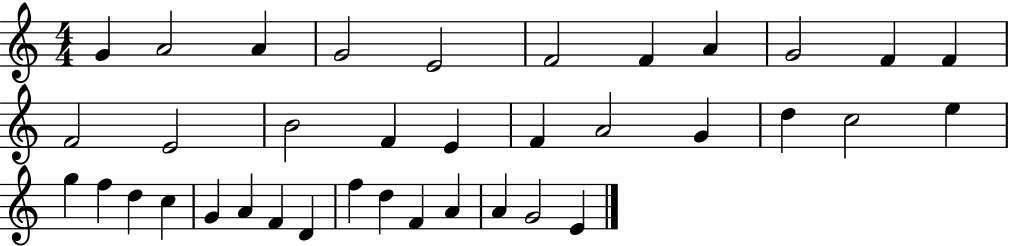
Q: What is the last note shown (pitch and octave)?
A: E4